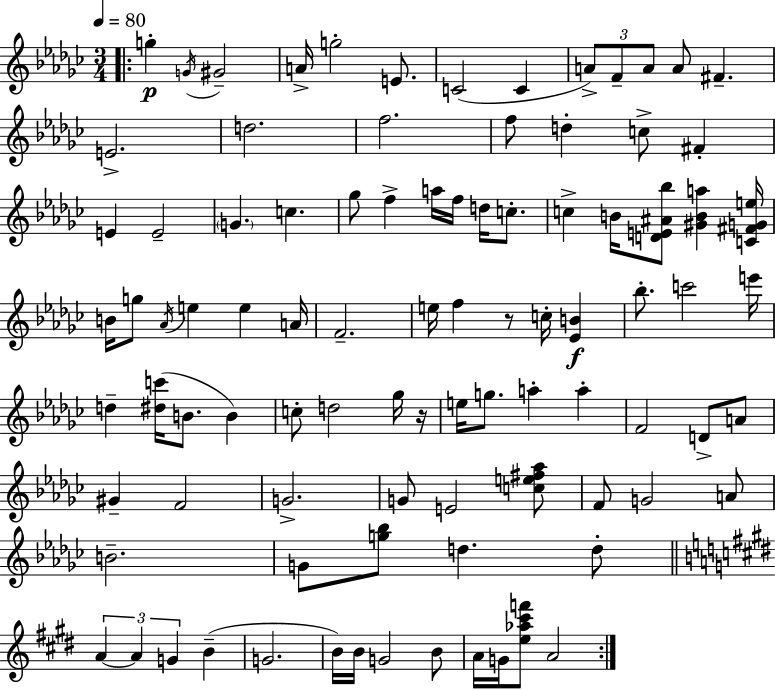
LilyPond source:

{
  \clef treble
  \numericTimeSignature
  \time 3/4
  \key ees \minor
  \tempo 4 = 80
  \repeat volta 2 { \bar ".|:" g''4-.\p \acciaccatura { g'16 } gis'2-- | a'16-> g''2-. e'8. | c'2( c'4 | \tuplet 3/2 { a'8->) f'8-- a'8 } a'8 fis'4.-- | \break e'2.-> | d''2. | f''2. | f''8 d''4-. c''8-> fis'4-. | \break e'4 e'2-- | \parenthesize g'4. c''4. | ges''8 f''4-> a''16 f''16 d''16 c''8.-. | c''4-> b'16 <d' e' ais' bes''>8 <gis' b' a''>4 <c' fis' g' e''>16 | \break b'16 g''8 \acciaccatura { aes'16 } e''4 e''4 a'16 | f'2.-- | e''16 f''4 r8 c''16-. <ees' b'>4\f | bes''8.-. c'''2 e'''16 | \break d''4-- <dis'' c'''>16( b'8. b'4) | c''8-. d''2 ges''16 r16 | e''16 g''8. a''4-. a''4-. | f'2 d'8-> a'8 | \break gis'4-- f'2 | g'2.-> | g'8 e'2 <c'' e'' fis'' aes''>8 | f'8 g'2 a'8 | \break b'2.-- | g'8 <g'' bes''>8 d''4. d''8-. | \bar "||" \break \key e \major \tuplet 3/2 { a'4~ a'4 g'4 } b'4--( | g'2. | b'16) b'16 g'2 b'8 | a'16 g'16 <e'' aes'' cis''' f'''>8 a'2 | \break }
}